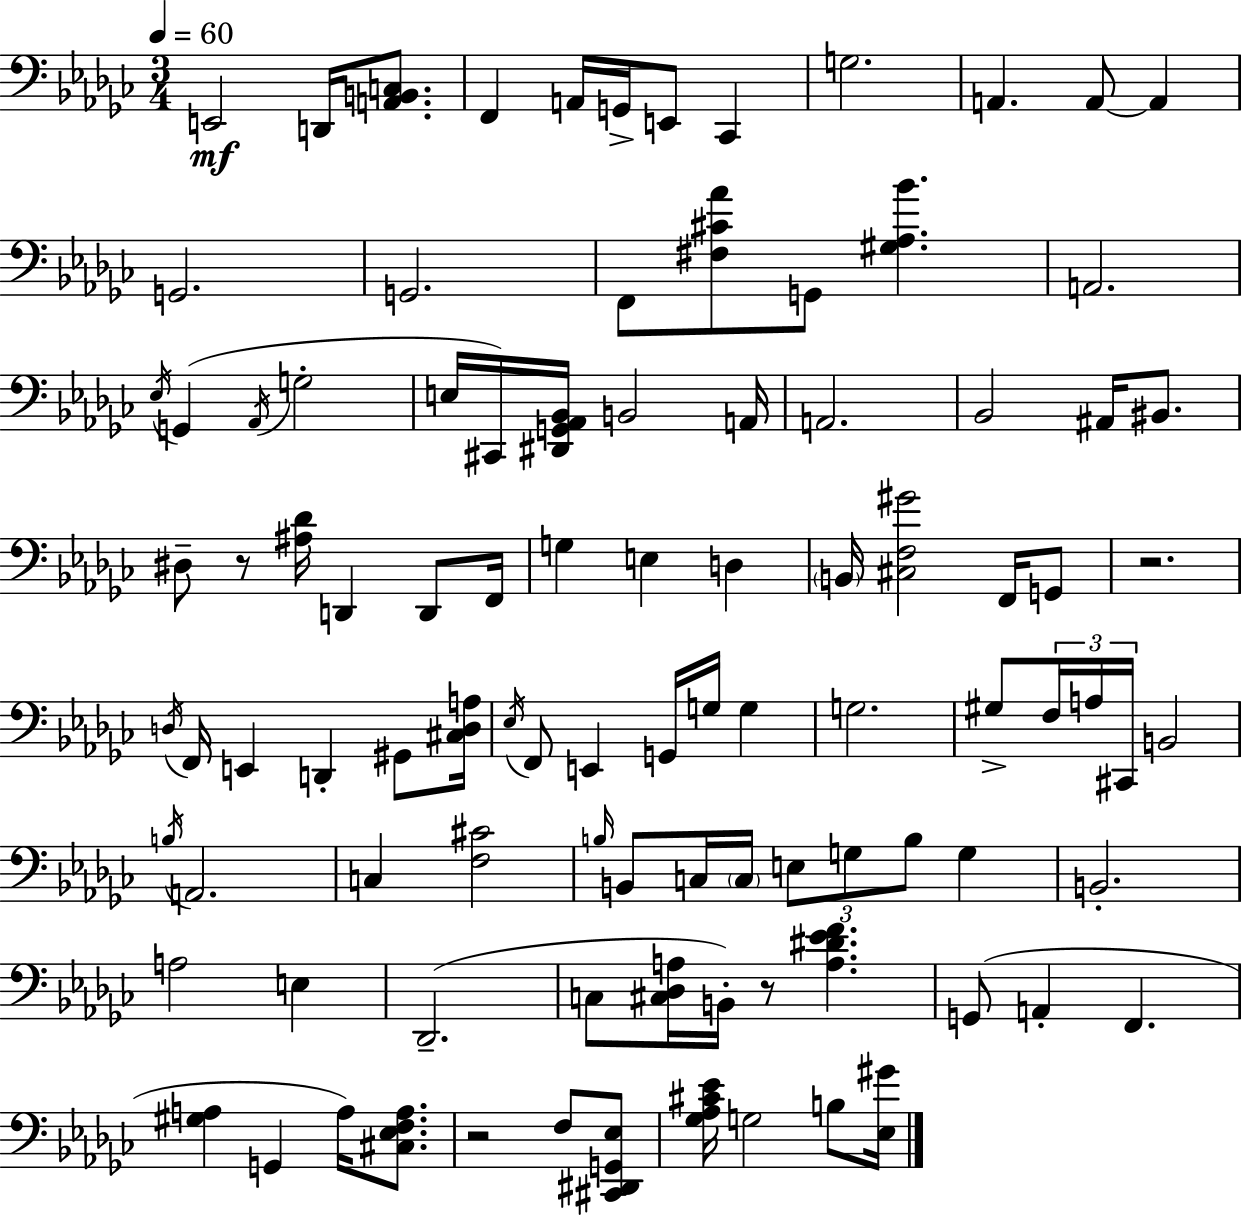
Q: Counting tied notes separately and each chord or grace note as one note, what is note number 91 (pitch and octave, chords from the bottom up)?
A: [C#2,D#2,G2,Eb3]